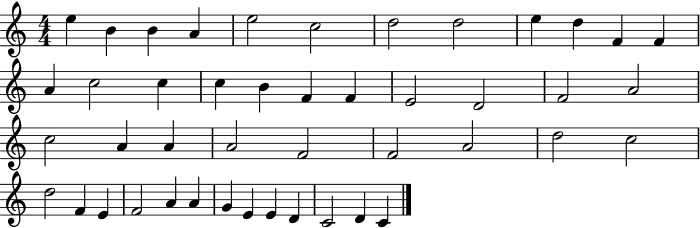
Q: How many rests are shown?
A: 0